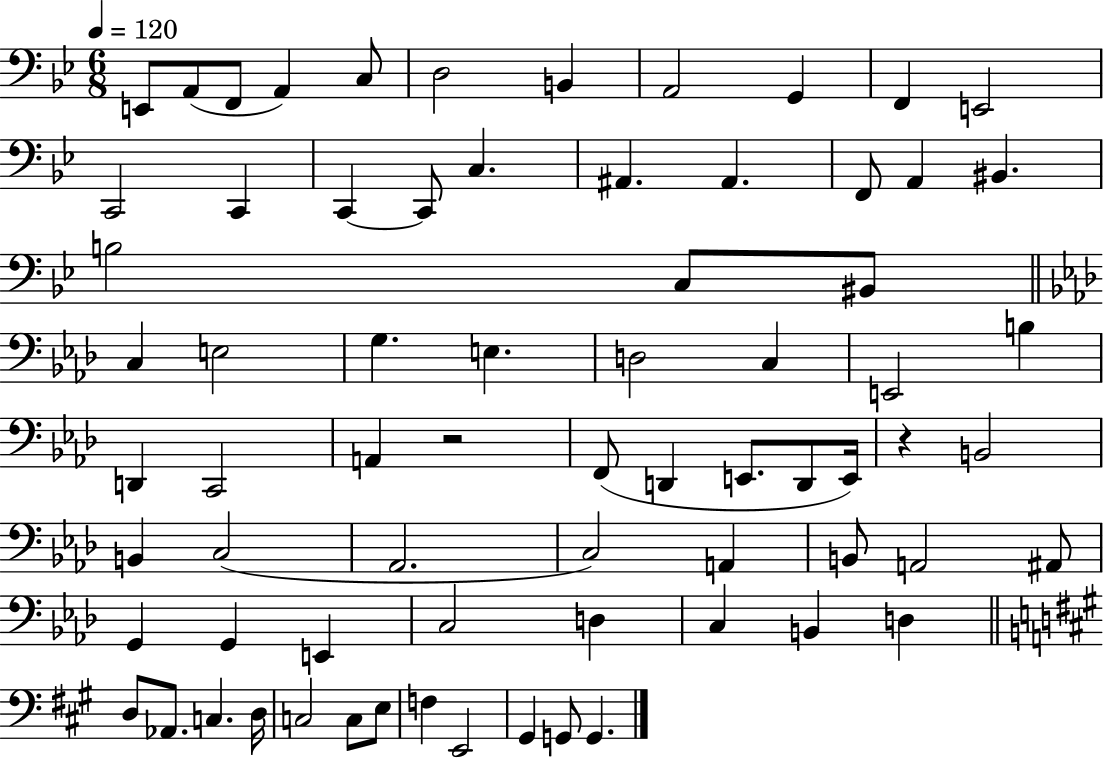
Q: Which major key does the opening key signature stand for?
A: Bb major